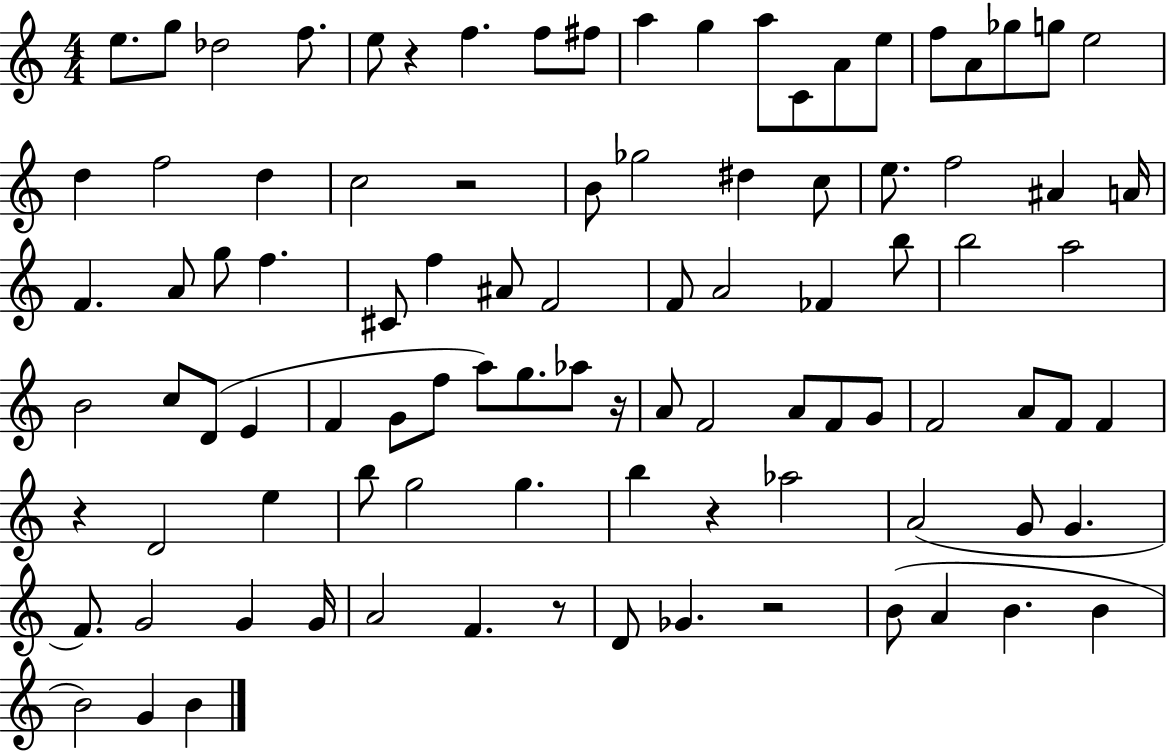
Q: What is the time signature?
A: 4/4